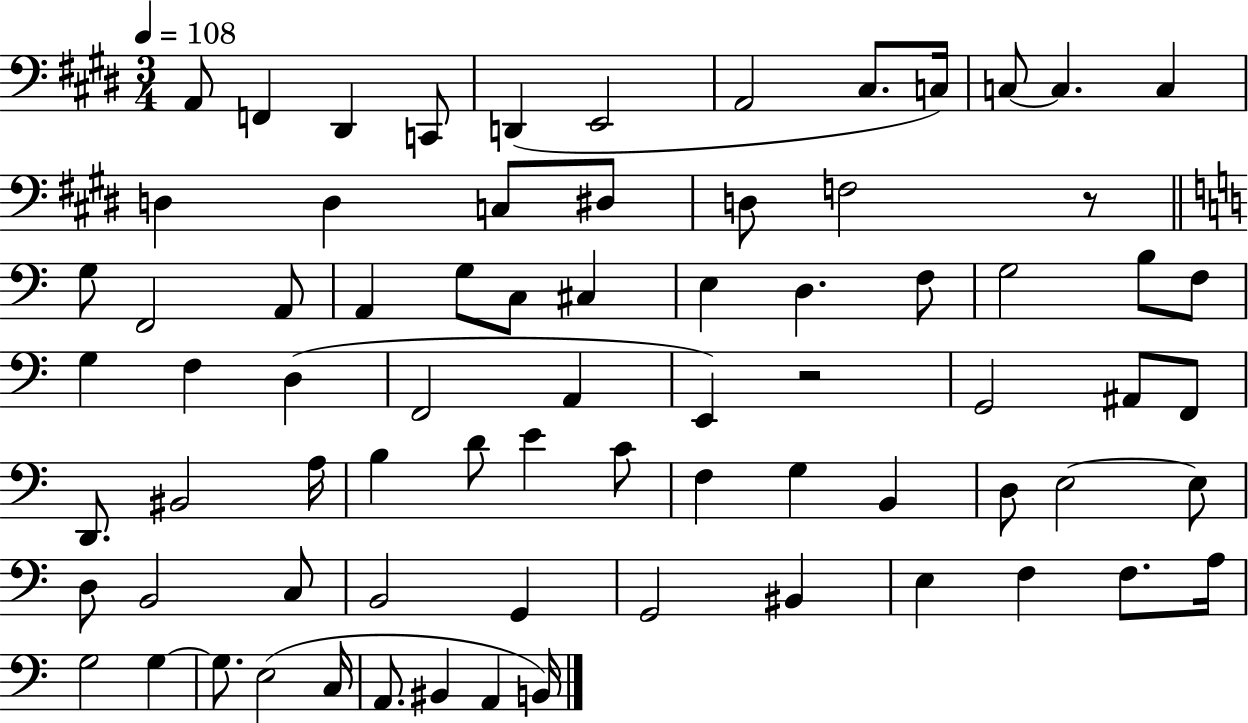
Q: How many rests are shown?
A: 2